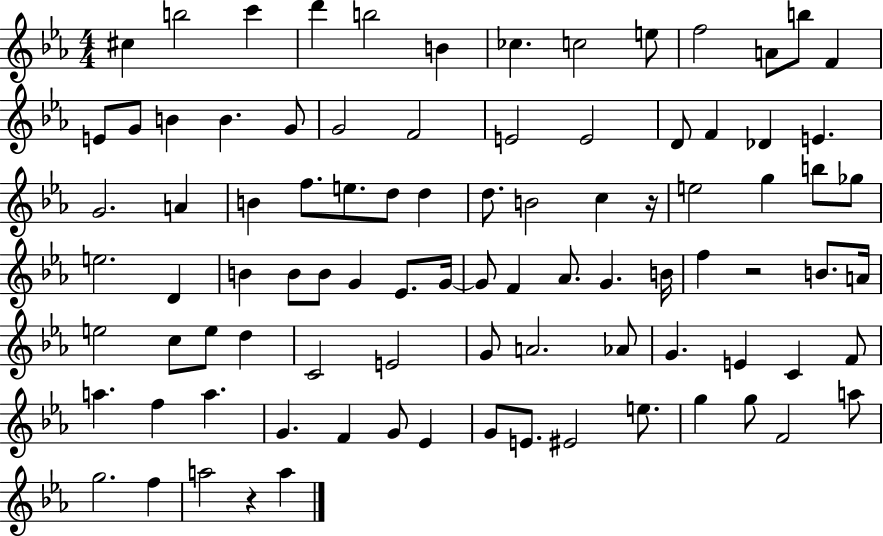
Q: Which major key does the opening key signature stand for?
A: Eb major